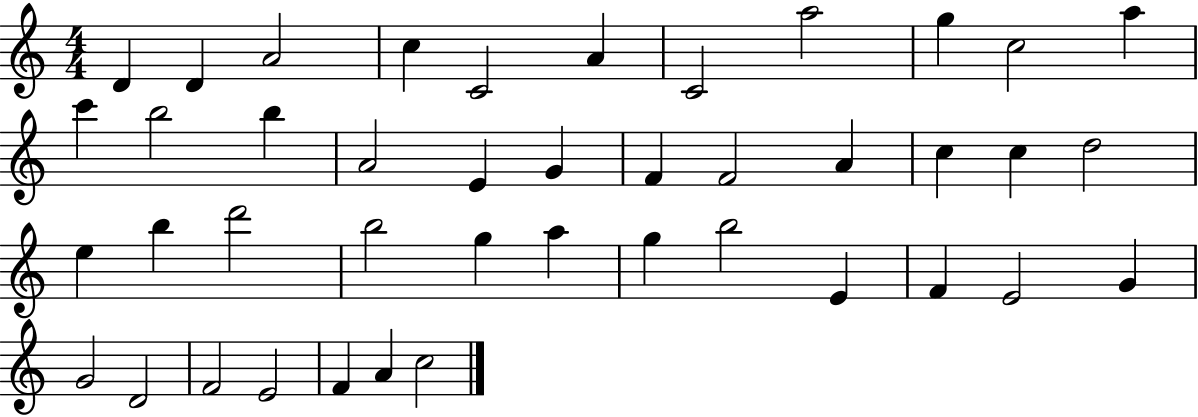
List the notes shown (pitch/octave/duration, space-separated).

D4/q D4/q A4/h C5/q C4/h A4/q C4/h A5/h G5/q C5/h A5/q C6/q B5/h B5/q A4/h E4/q G4/q F4/q F4/h A4/q C5/q C5/q D5/h E5/q B5/q D6/h B5/h G5/q A5/q G5/q B5/h E4/q F4/q E4/h G4/q G4/h D4/h F4/h E4/h F4/q A4/q C5/h